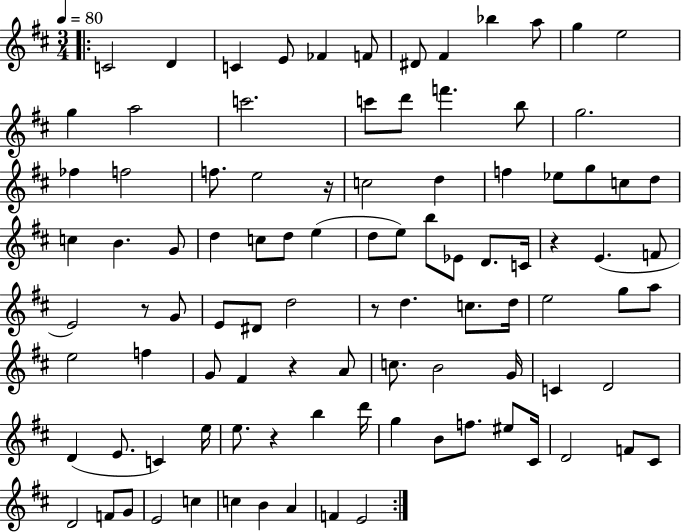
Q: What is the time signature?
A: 3/4